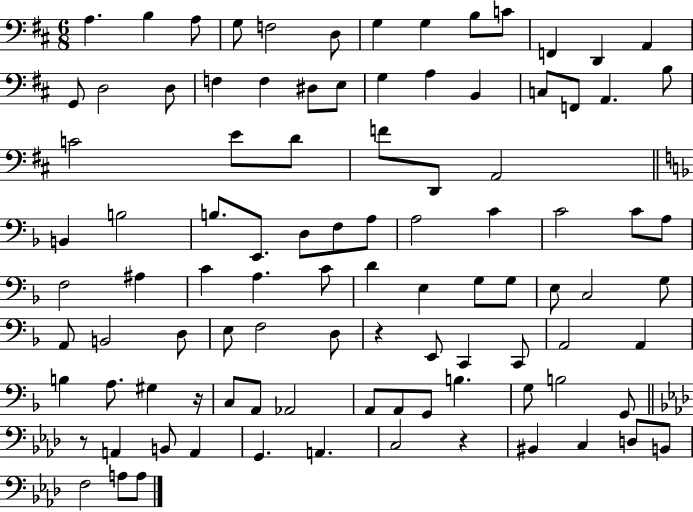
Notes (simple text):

A3/q. B3/q A3/e G3/e F3/h D3/e G3/q G3/q B3/e C4/e F2/q D2/q A2/q G2/e D3/h D3/e F3/q F3/q D#3/e E3/e G3/q A3/q B2/q C3/e F2/e A2/q. B3/e C4/h E4/e D4/e F4/e D2/e A2/h B2/q B3/h B3/e. E2/e. D3/e F3/e A3/e A3/h C4/q C4/h C4/e A3/e F3/h A#3/q C4/q A3/q. C4/e D4/q E3/q G3/e G3/e E3/e C3/h G3/e A2/e B2/h D3/e E3/e F3/h D3/e R/q E2/e C2/q C2/e A2/h A2/q B3/q A3/e. G#3/q R/s C3/e A2/e Ab2/h A2/e A2/e G2/e B3/q. G3/e B3/h G2/e R/e A2/q B2/e A2/q G2/q. A2/q. C3/h R/q B#2/q C3/q D3/e B2/e F3/h A3/e A3/e